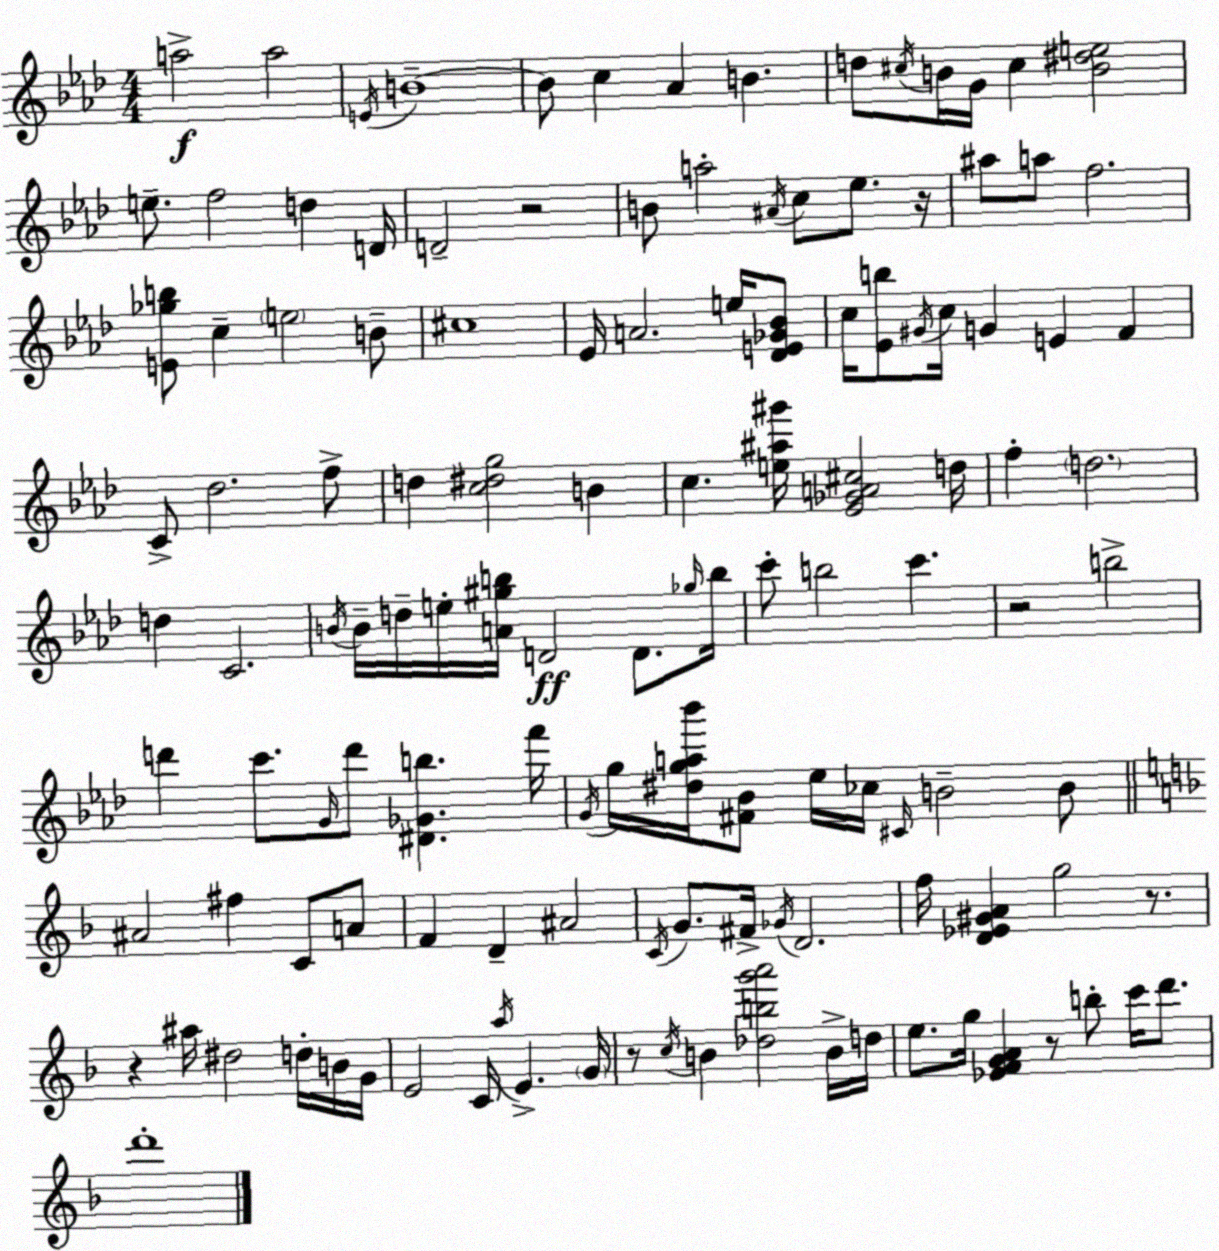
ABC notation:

X:1
T:
M:4/4
L:1/8
K:Ab
!f!!accent!=a4 =a4 | {/=E/2} !tenuto!=B8- | =B c2 A2 =B3 | =d {/^c/2} =B/2 G/2 ^c2 [=B^d=e]4 |
!tenuto!=e3/2 f4 =d2 =D/2 | !tenuto!=D4 z4 | =B .=a4 {/^A/2} c e3/2 z/2 | ^a =a f6 |
[=E_g=b] !tenuto!c2 =e4 !tenuto!=B | ^c8 | E/2 =A6 =e/2 [D=E_GB] | c/2 [E=b] {/^G/2} c/2 =G2 =E2 F2 |
!accent!C d6 !accent!f | =d2 [c^dg]4 =B2 | c3 [=e^a^g']/2 [_E_G=A^c]4 =d/2 | .f2 =d6 |
=d2 C6 | {/=B/2} !tenuto!=B/2 !tenuto!=d/2 .=e/2 [=A^g=b]/2 !ff!=D4 =D3/2 {_g/2} =b/2 | .c' =b4 c'3 | z4 !accent!=b4 |
=d'2 c'3/2 {G/2} =d' [^D_G=b]3 f'/2 | {/G/2} g/2 [^dg=ab']/2 [^FB] e/2 _c/2 {^C/2} !tenuto!=B4 =B ||
K:F
^A4 ^f2 C =A | F2 !tenuto!D2 ^A4 | {/C/2} G3/2 !accent!^F/2 {/_G/2} D6 | f/2 [D_E^GA]2 =g4 z3/2 |
z2 ^a/2 ^d4 .=d/2 =B/2 G/2 | E4 C/2 {/a/2} !accent!E3 G/2 | z {/c/2} =B2 [_d=bg'a']4 !accent!=B/2 =d/2 | e3/2 g/2 [_EFGA]2 z .=b c'/2 d'3/2 |
.d'8 |]